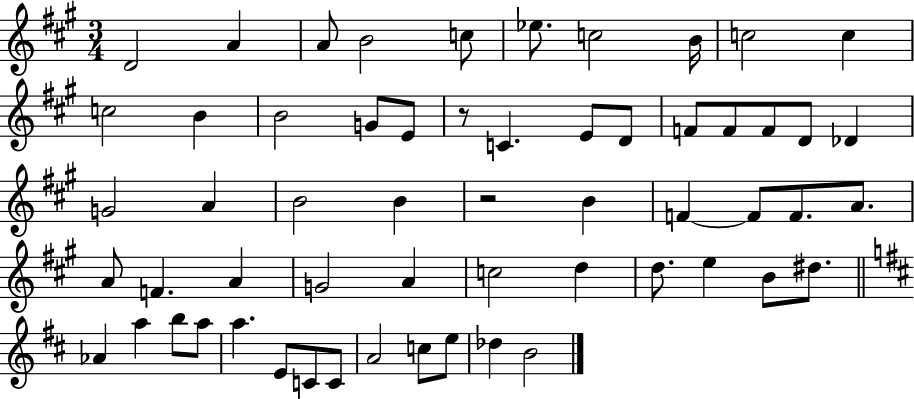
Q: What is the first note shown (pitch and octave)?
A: D4